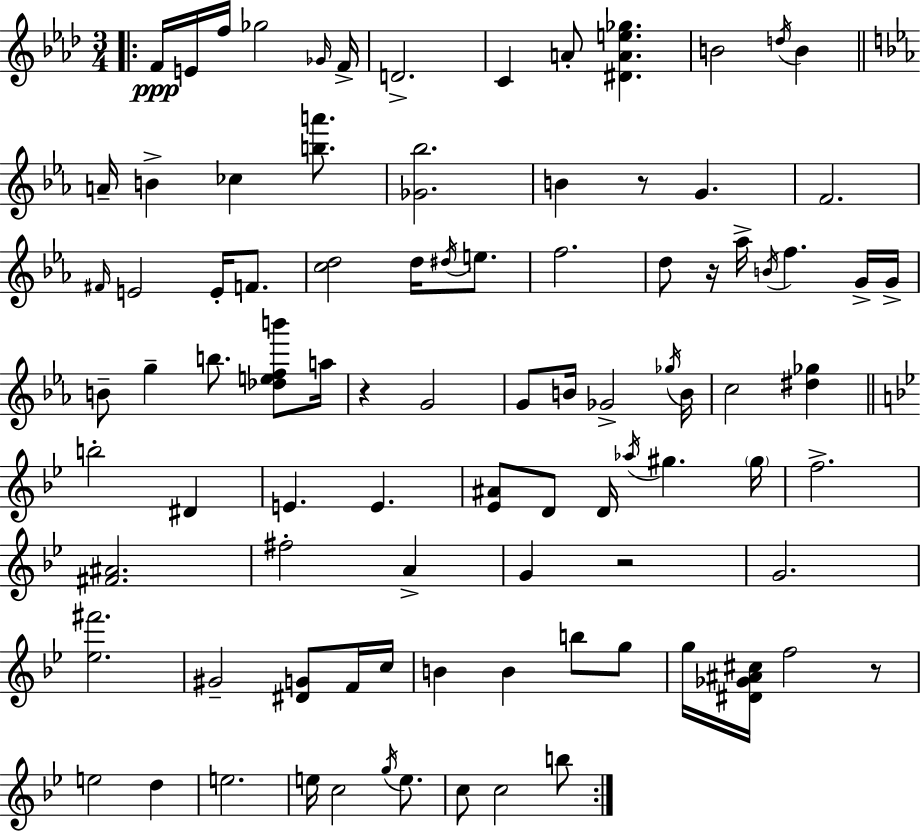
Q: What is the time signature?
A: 3/4